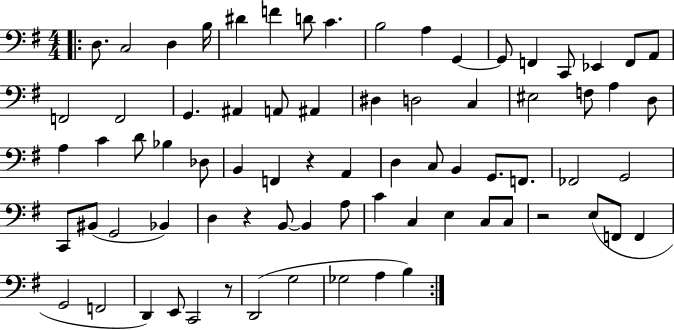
X:1
T:
M:4/4
L:1/8
K:G clef=bass
|: D,3/2 C,4 D,2 B,/2 | ^D2 =F2 =D C3 | B,4 A,2 G,,2- | G,, =F,,2 C,, _E,,2 =F,, A,, |
=F,,4 =F,,4 | G,,3 ^A,,2 =A,, ^A,,2 | ^D,2 =D,4 C,2 | ^E,4 =F, A,2 D, |
A,2 C2 D _B,2 _D, | B,,2 =F,,2 z2 A,,2 | D,2 C, B,,2 G,,3/2 =F,,3/2 | _F,,4 G,,4 |
C,, (^B,, G,,4 _B,,2) | D,2 z2 B,,- B,,2 A, | C2 C,2 E,2 C, C, | z4 (E, =F,, =F,,2 |
G,,4 =F,,4 | D,,2) E,, C,,4 z | (D,,4 G,4 | _G,4 A,2 B,2) :|